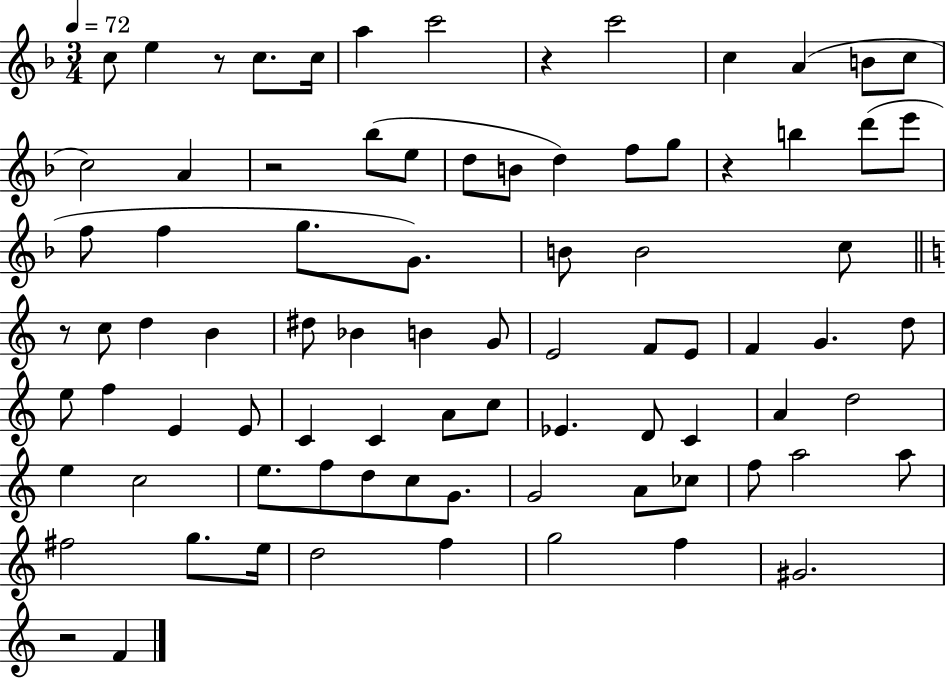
X:1
T:
M:3/4
L:1/8
Q:1/4=72
K:F
c e2 z c3/2 c/2 | a2 c'4 | z2 c'4 | c2 (A2 =B c |
c4) A2 | z4 (b e | d =B d2) f g | z2 =b2 (d' e' |
f f2 g3/2 G3/2) | =B =B4 c ||
K:C
z c d2 B2 | ^d _B2 =B2 G | E4 F E | F2 G3 d |
e f2 E2 E | C2 C2 A c | _E3 D C2 | A2 d4 |
e2 c4 | e3/2 f d c G3/2 | G4 A _c | f a4 a |
^f4 g3/2 e/2 | d4 f2 | g4 f2 | ^G6 |
z4 F2 |]